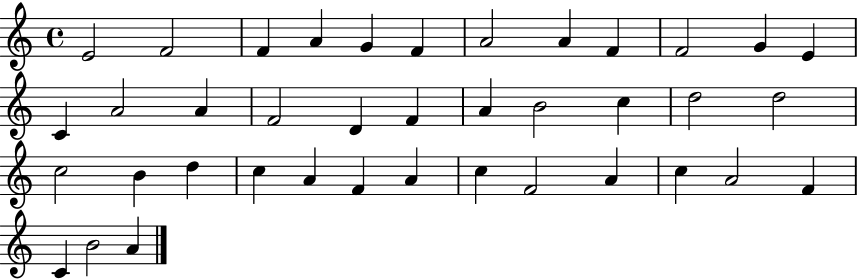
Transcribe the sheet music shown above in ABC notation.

X:1
T:
M:C
L:1/8
K:C
E4 F4 | F2 A2 G2 F2 | A4 A2 F2 | F4 G2 E2 |
C2 A4 A2 | F4 D2 F2 | A2 B4 c2 | d4 d4 |
c4 B2 d2 | c2 A2 F2 A2 | c2 F4 A2 | c2 A4 F2 |
C2 B4 A2 |]